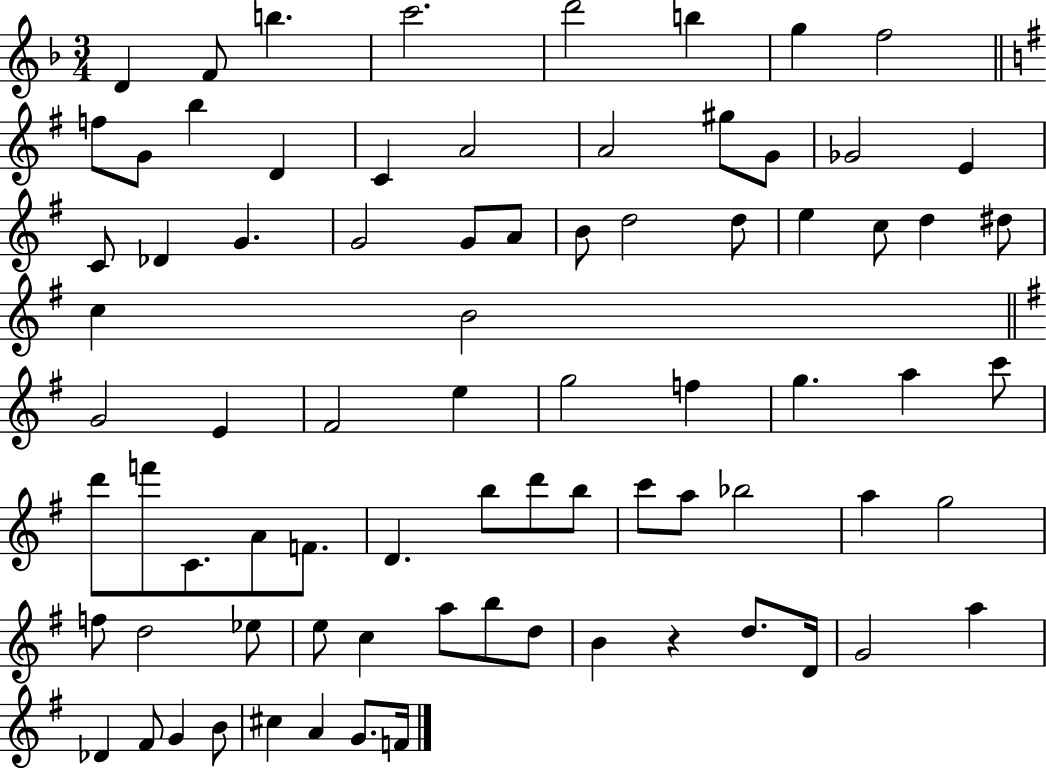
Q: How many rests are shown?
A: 1